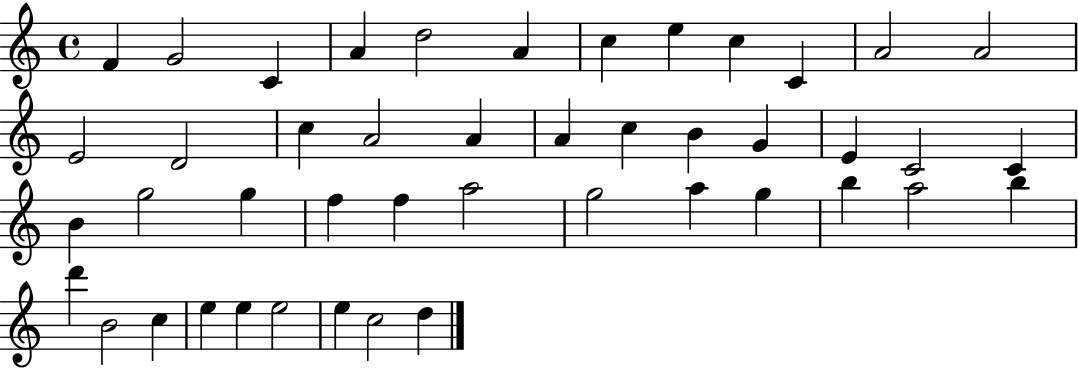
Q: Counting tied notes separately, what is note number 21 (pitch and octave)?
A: G4